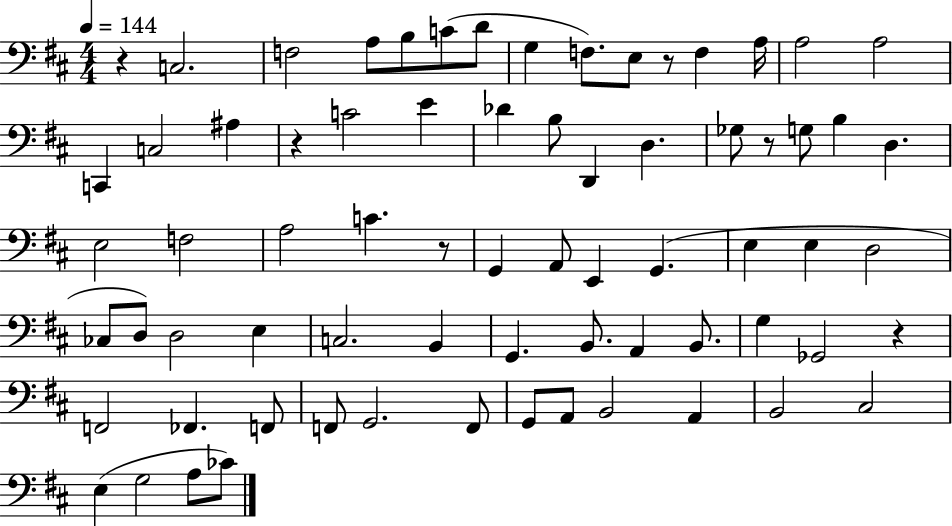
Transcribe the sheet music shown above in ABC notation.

X:1
T:
M:4/4
L:1/8
Q:1/4=144
K:D clef=bass
z2 =C,6 | =F,4 A, B, (=C D | G,2 =F,3/2) E, z =F,2 A,/2 | A,4 A,4 |
=C,,2 =C,4 ^A,2 | z2 =C4 E2 | _D2 B, =D,,2 =D,3 | _G, z =G, B,2 D,3 |
E,4 =F,4 | A,4 =C3 z | G,,2 A,, E,,2 (G,,3 | E,2 E,2 D,4 |
_C, D,) D,4 E,2 | =C,6 B,,2 | G,,3 B,,3/2 A,,2 B,,3/2 | G,2 _G,,4 z2 |
=F,,4 _F,,3 =F,, | =F,, G,,6 =F,, | G,, A,, B,,4 A,,2 | B,,4 C,4 |
(E,2 G,4 A, _C) |]